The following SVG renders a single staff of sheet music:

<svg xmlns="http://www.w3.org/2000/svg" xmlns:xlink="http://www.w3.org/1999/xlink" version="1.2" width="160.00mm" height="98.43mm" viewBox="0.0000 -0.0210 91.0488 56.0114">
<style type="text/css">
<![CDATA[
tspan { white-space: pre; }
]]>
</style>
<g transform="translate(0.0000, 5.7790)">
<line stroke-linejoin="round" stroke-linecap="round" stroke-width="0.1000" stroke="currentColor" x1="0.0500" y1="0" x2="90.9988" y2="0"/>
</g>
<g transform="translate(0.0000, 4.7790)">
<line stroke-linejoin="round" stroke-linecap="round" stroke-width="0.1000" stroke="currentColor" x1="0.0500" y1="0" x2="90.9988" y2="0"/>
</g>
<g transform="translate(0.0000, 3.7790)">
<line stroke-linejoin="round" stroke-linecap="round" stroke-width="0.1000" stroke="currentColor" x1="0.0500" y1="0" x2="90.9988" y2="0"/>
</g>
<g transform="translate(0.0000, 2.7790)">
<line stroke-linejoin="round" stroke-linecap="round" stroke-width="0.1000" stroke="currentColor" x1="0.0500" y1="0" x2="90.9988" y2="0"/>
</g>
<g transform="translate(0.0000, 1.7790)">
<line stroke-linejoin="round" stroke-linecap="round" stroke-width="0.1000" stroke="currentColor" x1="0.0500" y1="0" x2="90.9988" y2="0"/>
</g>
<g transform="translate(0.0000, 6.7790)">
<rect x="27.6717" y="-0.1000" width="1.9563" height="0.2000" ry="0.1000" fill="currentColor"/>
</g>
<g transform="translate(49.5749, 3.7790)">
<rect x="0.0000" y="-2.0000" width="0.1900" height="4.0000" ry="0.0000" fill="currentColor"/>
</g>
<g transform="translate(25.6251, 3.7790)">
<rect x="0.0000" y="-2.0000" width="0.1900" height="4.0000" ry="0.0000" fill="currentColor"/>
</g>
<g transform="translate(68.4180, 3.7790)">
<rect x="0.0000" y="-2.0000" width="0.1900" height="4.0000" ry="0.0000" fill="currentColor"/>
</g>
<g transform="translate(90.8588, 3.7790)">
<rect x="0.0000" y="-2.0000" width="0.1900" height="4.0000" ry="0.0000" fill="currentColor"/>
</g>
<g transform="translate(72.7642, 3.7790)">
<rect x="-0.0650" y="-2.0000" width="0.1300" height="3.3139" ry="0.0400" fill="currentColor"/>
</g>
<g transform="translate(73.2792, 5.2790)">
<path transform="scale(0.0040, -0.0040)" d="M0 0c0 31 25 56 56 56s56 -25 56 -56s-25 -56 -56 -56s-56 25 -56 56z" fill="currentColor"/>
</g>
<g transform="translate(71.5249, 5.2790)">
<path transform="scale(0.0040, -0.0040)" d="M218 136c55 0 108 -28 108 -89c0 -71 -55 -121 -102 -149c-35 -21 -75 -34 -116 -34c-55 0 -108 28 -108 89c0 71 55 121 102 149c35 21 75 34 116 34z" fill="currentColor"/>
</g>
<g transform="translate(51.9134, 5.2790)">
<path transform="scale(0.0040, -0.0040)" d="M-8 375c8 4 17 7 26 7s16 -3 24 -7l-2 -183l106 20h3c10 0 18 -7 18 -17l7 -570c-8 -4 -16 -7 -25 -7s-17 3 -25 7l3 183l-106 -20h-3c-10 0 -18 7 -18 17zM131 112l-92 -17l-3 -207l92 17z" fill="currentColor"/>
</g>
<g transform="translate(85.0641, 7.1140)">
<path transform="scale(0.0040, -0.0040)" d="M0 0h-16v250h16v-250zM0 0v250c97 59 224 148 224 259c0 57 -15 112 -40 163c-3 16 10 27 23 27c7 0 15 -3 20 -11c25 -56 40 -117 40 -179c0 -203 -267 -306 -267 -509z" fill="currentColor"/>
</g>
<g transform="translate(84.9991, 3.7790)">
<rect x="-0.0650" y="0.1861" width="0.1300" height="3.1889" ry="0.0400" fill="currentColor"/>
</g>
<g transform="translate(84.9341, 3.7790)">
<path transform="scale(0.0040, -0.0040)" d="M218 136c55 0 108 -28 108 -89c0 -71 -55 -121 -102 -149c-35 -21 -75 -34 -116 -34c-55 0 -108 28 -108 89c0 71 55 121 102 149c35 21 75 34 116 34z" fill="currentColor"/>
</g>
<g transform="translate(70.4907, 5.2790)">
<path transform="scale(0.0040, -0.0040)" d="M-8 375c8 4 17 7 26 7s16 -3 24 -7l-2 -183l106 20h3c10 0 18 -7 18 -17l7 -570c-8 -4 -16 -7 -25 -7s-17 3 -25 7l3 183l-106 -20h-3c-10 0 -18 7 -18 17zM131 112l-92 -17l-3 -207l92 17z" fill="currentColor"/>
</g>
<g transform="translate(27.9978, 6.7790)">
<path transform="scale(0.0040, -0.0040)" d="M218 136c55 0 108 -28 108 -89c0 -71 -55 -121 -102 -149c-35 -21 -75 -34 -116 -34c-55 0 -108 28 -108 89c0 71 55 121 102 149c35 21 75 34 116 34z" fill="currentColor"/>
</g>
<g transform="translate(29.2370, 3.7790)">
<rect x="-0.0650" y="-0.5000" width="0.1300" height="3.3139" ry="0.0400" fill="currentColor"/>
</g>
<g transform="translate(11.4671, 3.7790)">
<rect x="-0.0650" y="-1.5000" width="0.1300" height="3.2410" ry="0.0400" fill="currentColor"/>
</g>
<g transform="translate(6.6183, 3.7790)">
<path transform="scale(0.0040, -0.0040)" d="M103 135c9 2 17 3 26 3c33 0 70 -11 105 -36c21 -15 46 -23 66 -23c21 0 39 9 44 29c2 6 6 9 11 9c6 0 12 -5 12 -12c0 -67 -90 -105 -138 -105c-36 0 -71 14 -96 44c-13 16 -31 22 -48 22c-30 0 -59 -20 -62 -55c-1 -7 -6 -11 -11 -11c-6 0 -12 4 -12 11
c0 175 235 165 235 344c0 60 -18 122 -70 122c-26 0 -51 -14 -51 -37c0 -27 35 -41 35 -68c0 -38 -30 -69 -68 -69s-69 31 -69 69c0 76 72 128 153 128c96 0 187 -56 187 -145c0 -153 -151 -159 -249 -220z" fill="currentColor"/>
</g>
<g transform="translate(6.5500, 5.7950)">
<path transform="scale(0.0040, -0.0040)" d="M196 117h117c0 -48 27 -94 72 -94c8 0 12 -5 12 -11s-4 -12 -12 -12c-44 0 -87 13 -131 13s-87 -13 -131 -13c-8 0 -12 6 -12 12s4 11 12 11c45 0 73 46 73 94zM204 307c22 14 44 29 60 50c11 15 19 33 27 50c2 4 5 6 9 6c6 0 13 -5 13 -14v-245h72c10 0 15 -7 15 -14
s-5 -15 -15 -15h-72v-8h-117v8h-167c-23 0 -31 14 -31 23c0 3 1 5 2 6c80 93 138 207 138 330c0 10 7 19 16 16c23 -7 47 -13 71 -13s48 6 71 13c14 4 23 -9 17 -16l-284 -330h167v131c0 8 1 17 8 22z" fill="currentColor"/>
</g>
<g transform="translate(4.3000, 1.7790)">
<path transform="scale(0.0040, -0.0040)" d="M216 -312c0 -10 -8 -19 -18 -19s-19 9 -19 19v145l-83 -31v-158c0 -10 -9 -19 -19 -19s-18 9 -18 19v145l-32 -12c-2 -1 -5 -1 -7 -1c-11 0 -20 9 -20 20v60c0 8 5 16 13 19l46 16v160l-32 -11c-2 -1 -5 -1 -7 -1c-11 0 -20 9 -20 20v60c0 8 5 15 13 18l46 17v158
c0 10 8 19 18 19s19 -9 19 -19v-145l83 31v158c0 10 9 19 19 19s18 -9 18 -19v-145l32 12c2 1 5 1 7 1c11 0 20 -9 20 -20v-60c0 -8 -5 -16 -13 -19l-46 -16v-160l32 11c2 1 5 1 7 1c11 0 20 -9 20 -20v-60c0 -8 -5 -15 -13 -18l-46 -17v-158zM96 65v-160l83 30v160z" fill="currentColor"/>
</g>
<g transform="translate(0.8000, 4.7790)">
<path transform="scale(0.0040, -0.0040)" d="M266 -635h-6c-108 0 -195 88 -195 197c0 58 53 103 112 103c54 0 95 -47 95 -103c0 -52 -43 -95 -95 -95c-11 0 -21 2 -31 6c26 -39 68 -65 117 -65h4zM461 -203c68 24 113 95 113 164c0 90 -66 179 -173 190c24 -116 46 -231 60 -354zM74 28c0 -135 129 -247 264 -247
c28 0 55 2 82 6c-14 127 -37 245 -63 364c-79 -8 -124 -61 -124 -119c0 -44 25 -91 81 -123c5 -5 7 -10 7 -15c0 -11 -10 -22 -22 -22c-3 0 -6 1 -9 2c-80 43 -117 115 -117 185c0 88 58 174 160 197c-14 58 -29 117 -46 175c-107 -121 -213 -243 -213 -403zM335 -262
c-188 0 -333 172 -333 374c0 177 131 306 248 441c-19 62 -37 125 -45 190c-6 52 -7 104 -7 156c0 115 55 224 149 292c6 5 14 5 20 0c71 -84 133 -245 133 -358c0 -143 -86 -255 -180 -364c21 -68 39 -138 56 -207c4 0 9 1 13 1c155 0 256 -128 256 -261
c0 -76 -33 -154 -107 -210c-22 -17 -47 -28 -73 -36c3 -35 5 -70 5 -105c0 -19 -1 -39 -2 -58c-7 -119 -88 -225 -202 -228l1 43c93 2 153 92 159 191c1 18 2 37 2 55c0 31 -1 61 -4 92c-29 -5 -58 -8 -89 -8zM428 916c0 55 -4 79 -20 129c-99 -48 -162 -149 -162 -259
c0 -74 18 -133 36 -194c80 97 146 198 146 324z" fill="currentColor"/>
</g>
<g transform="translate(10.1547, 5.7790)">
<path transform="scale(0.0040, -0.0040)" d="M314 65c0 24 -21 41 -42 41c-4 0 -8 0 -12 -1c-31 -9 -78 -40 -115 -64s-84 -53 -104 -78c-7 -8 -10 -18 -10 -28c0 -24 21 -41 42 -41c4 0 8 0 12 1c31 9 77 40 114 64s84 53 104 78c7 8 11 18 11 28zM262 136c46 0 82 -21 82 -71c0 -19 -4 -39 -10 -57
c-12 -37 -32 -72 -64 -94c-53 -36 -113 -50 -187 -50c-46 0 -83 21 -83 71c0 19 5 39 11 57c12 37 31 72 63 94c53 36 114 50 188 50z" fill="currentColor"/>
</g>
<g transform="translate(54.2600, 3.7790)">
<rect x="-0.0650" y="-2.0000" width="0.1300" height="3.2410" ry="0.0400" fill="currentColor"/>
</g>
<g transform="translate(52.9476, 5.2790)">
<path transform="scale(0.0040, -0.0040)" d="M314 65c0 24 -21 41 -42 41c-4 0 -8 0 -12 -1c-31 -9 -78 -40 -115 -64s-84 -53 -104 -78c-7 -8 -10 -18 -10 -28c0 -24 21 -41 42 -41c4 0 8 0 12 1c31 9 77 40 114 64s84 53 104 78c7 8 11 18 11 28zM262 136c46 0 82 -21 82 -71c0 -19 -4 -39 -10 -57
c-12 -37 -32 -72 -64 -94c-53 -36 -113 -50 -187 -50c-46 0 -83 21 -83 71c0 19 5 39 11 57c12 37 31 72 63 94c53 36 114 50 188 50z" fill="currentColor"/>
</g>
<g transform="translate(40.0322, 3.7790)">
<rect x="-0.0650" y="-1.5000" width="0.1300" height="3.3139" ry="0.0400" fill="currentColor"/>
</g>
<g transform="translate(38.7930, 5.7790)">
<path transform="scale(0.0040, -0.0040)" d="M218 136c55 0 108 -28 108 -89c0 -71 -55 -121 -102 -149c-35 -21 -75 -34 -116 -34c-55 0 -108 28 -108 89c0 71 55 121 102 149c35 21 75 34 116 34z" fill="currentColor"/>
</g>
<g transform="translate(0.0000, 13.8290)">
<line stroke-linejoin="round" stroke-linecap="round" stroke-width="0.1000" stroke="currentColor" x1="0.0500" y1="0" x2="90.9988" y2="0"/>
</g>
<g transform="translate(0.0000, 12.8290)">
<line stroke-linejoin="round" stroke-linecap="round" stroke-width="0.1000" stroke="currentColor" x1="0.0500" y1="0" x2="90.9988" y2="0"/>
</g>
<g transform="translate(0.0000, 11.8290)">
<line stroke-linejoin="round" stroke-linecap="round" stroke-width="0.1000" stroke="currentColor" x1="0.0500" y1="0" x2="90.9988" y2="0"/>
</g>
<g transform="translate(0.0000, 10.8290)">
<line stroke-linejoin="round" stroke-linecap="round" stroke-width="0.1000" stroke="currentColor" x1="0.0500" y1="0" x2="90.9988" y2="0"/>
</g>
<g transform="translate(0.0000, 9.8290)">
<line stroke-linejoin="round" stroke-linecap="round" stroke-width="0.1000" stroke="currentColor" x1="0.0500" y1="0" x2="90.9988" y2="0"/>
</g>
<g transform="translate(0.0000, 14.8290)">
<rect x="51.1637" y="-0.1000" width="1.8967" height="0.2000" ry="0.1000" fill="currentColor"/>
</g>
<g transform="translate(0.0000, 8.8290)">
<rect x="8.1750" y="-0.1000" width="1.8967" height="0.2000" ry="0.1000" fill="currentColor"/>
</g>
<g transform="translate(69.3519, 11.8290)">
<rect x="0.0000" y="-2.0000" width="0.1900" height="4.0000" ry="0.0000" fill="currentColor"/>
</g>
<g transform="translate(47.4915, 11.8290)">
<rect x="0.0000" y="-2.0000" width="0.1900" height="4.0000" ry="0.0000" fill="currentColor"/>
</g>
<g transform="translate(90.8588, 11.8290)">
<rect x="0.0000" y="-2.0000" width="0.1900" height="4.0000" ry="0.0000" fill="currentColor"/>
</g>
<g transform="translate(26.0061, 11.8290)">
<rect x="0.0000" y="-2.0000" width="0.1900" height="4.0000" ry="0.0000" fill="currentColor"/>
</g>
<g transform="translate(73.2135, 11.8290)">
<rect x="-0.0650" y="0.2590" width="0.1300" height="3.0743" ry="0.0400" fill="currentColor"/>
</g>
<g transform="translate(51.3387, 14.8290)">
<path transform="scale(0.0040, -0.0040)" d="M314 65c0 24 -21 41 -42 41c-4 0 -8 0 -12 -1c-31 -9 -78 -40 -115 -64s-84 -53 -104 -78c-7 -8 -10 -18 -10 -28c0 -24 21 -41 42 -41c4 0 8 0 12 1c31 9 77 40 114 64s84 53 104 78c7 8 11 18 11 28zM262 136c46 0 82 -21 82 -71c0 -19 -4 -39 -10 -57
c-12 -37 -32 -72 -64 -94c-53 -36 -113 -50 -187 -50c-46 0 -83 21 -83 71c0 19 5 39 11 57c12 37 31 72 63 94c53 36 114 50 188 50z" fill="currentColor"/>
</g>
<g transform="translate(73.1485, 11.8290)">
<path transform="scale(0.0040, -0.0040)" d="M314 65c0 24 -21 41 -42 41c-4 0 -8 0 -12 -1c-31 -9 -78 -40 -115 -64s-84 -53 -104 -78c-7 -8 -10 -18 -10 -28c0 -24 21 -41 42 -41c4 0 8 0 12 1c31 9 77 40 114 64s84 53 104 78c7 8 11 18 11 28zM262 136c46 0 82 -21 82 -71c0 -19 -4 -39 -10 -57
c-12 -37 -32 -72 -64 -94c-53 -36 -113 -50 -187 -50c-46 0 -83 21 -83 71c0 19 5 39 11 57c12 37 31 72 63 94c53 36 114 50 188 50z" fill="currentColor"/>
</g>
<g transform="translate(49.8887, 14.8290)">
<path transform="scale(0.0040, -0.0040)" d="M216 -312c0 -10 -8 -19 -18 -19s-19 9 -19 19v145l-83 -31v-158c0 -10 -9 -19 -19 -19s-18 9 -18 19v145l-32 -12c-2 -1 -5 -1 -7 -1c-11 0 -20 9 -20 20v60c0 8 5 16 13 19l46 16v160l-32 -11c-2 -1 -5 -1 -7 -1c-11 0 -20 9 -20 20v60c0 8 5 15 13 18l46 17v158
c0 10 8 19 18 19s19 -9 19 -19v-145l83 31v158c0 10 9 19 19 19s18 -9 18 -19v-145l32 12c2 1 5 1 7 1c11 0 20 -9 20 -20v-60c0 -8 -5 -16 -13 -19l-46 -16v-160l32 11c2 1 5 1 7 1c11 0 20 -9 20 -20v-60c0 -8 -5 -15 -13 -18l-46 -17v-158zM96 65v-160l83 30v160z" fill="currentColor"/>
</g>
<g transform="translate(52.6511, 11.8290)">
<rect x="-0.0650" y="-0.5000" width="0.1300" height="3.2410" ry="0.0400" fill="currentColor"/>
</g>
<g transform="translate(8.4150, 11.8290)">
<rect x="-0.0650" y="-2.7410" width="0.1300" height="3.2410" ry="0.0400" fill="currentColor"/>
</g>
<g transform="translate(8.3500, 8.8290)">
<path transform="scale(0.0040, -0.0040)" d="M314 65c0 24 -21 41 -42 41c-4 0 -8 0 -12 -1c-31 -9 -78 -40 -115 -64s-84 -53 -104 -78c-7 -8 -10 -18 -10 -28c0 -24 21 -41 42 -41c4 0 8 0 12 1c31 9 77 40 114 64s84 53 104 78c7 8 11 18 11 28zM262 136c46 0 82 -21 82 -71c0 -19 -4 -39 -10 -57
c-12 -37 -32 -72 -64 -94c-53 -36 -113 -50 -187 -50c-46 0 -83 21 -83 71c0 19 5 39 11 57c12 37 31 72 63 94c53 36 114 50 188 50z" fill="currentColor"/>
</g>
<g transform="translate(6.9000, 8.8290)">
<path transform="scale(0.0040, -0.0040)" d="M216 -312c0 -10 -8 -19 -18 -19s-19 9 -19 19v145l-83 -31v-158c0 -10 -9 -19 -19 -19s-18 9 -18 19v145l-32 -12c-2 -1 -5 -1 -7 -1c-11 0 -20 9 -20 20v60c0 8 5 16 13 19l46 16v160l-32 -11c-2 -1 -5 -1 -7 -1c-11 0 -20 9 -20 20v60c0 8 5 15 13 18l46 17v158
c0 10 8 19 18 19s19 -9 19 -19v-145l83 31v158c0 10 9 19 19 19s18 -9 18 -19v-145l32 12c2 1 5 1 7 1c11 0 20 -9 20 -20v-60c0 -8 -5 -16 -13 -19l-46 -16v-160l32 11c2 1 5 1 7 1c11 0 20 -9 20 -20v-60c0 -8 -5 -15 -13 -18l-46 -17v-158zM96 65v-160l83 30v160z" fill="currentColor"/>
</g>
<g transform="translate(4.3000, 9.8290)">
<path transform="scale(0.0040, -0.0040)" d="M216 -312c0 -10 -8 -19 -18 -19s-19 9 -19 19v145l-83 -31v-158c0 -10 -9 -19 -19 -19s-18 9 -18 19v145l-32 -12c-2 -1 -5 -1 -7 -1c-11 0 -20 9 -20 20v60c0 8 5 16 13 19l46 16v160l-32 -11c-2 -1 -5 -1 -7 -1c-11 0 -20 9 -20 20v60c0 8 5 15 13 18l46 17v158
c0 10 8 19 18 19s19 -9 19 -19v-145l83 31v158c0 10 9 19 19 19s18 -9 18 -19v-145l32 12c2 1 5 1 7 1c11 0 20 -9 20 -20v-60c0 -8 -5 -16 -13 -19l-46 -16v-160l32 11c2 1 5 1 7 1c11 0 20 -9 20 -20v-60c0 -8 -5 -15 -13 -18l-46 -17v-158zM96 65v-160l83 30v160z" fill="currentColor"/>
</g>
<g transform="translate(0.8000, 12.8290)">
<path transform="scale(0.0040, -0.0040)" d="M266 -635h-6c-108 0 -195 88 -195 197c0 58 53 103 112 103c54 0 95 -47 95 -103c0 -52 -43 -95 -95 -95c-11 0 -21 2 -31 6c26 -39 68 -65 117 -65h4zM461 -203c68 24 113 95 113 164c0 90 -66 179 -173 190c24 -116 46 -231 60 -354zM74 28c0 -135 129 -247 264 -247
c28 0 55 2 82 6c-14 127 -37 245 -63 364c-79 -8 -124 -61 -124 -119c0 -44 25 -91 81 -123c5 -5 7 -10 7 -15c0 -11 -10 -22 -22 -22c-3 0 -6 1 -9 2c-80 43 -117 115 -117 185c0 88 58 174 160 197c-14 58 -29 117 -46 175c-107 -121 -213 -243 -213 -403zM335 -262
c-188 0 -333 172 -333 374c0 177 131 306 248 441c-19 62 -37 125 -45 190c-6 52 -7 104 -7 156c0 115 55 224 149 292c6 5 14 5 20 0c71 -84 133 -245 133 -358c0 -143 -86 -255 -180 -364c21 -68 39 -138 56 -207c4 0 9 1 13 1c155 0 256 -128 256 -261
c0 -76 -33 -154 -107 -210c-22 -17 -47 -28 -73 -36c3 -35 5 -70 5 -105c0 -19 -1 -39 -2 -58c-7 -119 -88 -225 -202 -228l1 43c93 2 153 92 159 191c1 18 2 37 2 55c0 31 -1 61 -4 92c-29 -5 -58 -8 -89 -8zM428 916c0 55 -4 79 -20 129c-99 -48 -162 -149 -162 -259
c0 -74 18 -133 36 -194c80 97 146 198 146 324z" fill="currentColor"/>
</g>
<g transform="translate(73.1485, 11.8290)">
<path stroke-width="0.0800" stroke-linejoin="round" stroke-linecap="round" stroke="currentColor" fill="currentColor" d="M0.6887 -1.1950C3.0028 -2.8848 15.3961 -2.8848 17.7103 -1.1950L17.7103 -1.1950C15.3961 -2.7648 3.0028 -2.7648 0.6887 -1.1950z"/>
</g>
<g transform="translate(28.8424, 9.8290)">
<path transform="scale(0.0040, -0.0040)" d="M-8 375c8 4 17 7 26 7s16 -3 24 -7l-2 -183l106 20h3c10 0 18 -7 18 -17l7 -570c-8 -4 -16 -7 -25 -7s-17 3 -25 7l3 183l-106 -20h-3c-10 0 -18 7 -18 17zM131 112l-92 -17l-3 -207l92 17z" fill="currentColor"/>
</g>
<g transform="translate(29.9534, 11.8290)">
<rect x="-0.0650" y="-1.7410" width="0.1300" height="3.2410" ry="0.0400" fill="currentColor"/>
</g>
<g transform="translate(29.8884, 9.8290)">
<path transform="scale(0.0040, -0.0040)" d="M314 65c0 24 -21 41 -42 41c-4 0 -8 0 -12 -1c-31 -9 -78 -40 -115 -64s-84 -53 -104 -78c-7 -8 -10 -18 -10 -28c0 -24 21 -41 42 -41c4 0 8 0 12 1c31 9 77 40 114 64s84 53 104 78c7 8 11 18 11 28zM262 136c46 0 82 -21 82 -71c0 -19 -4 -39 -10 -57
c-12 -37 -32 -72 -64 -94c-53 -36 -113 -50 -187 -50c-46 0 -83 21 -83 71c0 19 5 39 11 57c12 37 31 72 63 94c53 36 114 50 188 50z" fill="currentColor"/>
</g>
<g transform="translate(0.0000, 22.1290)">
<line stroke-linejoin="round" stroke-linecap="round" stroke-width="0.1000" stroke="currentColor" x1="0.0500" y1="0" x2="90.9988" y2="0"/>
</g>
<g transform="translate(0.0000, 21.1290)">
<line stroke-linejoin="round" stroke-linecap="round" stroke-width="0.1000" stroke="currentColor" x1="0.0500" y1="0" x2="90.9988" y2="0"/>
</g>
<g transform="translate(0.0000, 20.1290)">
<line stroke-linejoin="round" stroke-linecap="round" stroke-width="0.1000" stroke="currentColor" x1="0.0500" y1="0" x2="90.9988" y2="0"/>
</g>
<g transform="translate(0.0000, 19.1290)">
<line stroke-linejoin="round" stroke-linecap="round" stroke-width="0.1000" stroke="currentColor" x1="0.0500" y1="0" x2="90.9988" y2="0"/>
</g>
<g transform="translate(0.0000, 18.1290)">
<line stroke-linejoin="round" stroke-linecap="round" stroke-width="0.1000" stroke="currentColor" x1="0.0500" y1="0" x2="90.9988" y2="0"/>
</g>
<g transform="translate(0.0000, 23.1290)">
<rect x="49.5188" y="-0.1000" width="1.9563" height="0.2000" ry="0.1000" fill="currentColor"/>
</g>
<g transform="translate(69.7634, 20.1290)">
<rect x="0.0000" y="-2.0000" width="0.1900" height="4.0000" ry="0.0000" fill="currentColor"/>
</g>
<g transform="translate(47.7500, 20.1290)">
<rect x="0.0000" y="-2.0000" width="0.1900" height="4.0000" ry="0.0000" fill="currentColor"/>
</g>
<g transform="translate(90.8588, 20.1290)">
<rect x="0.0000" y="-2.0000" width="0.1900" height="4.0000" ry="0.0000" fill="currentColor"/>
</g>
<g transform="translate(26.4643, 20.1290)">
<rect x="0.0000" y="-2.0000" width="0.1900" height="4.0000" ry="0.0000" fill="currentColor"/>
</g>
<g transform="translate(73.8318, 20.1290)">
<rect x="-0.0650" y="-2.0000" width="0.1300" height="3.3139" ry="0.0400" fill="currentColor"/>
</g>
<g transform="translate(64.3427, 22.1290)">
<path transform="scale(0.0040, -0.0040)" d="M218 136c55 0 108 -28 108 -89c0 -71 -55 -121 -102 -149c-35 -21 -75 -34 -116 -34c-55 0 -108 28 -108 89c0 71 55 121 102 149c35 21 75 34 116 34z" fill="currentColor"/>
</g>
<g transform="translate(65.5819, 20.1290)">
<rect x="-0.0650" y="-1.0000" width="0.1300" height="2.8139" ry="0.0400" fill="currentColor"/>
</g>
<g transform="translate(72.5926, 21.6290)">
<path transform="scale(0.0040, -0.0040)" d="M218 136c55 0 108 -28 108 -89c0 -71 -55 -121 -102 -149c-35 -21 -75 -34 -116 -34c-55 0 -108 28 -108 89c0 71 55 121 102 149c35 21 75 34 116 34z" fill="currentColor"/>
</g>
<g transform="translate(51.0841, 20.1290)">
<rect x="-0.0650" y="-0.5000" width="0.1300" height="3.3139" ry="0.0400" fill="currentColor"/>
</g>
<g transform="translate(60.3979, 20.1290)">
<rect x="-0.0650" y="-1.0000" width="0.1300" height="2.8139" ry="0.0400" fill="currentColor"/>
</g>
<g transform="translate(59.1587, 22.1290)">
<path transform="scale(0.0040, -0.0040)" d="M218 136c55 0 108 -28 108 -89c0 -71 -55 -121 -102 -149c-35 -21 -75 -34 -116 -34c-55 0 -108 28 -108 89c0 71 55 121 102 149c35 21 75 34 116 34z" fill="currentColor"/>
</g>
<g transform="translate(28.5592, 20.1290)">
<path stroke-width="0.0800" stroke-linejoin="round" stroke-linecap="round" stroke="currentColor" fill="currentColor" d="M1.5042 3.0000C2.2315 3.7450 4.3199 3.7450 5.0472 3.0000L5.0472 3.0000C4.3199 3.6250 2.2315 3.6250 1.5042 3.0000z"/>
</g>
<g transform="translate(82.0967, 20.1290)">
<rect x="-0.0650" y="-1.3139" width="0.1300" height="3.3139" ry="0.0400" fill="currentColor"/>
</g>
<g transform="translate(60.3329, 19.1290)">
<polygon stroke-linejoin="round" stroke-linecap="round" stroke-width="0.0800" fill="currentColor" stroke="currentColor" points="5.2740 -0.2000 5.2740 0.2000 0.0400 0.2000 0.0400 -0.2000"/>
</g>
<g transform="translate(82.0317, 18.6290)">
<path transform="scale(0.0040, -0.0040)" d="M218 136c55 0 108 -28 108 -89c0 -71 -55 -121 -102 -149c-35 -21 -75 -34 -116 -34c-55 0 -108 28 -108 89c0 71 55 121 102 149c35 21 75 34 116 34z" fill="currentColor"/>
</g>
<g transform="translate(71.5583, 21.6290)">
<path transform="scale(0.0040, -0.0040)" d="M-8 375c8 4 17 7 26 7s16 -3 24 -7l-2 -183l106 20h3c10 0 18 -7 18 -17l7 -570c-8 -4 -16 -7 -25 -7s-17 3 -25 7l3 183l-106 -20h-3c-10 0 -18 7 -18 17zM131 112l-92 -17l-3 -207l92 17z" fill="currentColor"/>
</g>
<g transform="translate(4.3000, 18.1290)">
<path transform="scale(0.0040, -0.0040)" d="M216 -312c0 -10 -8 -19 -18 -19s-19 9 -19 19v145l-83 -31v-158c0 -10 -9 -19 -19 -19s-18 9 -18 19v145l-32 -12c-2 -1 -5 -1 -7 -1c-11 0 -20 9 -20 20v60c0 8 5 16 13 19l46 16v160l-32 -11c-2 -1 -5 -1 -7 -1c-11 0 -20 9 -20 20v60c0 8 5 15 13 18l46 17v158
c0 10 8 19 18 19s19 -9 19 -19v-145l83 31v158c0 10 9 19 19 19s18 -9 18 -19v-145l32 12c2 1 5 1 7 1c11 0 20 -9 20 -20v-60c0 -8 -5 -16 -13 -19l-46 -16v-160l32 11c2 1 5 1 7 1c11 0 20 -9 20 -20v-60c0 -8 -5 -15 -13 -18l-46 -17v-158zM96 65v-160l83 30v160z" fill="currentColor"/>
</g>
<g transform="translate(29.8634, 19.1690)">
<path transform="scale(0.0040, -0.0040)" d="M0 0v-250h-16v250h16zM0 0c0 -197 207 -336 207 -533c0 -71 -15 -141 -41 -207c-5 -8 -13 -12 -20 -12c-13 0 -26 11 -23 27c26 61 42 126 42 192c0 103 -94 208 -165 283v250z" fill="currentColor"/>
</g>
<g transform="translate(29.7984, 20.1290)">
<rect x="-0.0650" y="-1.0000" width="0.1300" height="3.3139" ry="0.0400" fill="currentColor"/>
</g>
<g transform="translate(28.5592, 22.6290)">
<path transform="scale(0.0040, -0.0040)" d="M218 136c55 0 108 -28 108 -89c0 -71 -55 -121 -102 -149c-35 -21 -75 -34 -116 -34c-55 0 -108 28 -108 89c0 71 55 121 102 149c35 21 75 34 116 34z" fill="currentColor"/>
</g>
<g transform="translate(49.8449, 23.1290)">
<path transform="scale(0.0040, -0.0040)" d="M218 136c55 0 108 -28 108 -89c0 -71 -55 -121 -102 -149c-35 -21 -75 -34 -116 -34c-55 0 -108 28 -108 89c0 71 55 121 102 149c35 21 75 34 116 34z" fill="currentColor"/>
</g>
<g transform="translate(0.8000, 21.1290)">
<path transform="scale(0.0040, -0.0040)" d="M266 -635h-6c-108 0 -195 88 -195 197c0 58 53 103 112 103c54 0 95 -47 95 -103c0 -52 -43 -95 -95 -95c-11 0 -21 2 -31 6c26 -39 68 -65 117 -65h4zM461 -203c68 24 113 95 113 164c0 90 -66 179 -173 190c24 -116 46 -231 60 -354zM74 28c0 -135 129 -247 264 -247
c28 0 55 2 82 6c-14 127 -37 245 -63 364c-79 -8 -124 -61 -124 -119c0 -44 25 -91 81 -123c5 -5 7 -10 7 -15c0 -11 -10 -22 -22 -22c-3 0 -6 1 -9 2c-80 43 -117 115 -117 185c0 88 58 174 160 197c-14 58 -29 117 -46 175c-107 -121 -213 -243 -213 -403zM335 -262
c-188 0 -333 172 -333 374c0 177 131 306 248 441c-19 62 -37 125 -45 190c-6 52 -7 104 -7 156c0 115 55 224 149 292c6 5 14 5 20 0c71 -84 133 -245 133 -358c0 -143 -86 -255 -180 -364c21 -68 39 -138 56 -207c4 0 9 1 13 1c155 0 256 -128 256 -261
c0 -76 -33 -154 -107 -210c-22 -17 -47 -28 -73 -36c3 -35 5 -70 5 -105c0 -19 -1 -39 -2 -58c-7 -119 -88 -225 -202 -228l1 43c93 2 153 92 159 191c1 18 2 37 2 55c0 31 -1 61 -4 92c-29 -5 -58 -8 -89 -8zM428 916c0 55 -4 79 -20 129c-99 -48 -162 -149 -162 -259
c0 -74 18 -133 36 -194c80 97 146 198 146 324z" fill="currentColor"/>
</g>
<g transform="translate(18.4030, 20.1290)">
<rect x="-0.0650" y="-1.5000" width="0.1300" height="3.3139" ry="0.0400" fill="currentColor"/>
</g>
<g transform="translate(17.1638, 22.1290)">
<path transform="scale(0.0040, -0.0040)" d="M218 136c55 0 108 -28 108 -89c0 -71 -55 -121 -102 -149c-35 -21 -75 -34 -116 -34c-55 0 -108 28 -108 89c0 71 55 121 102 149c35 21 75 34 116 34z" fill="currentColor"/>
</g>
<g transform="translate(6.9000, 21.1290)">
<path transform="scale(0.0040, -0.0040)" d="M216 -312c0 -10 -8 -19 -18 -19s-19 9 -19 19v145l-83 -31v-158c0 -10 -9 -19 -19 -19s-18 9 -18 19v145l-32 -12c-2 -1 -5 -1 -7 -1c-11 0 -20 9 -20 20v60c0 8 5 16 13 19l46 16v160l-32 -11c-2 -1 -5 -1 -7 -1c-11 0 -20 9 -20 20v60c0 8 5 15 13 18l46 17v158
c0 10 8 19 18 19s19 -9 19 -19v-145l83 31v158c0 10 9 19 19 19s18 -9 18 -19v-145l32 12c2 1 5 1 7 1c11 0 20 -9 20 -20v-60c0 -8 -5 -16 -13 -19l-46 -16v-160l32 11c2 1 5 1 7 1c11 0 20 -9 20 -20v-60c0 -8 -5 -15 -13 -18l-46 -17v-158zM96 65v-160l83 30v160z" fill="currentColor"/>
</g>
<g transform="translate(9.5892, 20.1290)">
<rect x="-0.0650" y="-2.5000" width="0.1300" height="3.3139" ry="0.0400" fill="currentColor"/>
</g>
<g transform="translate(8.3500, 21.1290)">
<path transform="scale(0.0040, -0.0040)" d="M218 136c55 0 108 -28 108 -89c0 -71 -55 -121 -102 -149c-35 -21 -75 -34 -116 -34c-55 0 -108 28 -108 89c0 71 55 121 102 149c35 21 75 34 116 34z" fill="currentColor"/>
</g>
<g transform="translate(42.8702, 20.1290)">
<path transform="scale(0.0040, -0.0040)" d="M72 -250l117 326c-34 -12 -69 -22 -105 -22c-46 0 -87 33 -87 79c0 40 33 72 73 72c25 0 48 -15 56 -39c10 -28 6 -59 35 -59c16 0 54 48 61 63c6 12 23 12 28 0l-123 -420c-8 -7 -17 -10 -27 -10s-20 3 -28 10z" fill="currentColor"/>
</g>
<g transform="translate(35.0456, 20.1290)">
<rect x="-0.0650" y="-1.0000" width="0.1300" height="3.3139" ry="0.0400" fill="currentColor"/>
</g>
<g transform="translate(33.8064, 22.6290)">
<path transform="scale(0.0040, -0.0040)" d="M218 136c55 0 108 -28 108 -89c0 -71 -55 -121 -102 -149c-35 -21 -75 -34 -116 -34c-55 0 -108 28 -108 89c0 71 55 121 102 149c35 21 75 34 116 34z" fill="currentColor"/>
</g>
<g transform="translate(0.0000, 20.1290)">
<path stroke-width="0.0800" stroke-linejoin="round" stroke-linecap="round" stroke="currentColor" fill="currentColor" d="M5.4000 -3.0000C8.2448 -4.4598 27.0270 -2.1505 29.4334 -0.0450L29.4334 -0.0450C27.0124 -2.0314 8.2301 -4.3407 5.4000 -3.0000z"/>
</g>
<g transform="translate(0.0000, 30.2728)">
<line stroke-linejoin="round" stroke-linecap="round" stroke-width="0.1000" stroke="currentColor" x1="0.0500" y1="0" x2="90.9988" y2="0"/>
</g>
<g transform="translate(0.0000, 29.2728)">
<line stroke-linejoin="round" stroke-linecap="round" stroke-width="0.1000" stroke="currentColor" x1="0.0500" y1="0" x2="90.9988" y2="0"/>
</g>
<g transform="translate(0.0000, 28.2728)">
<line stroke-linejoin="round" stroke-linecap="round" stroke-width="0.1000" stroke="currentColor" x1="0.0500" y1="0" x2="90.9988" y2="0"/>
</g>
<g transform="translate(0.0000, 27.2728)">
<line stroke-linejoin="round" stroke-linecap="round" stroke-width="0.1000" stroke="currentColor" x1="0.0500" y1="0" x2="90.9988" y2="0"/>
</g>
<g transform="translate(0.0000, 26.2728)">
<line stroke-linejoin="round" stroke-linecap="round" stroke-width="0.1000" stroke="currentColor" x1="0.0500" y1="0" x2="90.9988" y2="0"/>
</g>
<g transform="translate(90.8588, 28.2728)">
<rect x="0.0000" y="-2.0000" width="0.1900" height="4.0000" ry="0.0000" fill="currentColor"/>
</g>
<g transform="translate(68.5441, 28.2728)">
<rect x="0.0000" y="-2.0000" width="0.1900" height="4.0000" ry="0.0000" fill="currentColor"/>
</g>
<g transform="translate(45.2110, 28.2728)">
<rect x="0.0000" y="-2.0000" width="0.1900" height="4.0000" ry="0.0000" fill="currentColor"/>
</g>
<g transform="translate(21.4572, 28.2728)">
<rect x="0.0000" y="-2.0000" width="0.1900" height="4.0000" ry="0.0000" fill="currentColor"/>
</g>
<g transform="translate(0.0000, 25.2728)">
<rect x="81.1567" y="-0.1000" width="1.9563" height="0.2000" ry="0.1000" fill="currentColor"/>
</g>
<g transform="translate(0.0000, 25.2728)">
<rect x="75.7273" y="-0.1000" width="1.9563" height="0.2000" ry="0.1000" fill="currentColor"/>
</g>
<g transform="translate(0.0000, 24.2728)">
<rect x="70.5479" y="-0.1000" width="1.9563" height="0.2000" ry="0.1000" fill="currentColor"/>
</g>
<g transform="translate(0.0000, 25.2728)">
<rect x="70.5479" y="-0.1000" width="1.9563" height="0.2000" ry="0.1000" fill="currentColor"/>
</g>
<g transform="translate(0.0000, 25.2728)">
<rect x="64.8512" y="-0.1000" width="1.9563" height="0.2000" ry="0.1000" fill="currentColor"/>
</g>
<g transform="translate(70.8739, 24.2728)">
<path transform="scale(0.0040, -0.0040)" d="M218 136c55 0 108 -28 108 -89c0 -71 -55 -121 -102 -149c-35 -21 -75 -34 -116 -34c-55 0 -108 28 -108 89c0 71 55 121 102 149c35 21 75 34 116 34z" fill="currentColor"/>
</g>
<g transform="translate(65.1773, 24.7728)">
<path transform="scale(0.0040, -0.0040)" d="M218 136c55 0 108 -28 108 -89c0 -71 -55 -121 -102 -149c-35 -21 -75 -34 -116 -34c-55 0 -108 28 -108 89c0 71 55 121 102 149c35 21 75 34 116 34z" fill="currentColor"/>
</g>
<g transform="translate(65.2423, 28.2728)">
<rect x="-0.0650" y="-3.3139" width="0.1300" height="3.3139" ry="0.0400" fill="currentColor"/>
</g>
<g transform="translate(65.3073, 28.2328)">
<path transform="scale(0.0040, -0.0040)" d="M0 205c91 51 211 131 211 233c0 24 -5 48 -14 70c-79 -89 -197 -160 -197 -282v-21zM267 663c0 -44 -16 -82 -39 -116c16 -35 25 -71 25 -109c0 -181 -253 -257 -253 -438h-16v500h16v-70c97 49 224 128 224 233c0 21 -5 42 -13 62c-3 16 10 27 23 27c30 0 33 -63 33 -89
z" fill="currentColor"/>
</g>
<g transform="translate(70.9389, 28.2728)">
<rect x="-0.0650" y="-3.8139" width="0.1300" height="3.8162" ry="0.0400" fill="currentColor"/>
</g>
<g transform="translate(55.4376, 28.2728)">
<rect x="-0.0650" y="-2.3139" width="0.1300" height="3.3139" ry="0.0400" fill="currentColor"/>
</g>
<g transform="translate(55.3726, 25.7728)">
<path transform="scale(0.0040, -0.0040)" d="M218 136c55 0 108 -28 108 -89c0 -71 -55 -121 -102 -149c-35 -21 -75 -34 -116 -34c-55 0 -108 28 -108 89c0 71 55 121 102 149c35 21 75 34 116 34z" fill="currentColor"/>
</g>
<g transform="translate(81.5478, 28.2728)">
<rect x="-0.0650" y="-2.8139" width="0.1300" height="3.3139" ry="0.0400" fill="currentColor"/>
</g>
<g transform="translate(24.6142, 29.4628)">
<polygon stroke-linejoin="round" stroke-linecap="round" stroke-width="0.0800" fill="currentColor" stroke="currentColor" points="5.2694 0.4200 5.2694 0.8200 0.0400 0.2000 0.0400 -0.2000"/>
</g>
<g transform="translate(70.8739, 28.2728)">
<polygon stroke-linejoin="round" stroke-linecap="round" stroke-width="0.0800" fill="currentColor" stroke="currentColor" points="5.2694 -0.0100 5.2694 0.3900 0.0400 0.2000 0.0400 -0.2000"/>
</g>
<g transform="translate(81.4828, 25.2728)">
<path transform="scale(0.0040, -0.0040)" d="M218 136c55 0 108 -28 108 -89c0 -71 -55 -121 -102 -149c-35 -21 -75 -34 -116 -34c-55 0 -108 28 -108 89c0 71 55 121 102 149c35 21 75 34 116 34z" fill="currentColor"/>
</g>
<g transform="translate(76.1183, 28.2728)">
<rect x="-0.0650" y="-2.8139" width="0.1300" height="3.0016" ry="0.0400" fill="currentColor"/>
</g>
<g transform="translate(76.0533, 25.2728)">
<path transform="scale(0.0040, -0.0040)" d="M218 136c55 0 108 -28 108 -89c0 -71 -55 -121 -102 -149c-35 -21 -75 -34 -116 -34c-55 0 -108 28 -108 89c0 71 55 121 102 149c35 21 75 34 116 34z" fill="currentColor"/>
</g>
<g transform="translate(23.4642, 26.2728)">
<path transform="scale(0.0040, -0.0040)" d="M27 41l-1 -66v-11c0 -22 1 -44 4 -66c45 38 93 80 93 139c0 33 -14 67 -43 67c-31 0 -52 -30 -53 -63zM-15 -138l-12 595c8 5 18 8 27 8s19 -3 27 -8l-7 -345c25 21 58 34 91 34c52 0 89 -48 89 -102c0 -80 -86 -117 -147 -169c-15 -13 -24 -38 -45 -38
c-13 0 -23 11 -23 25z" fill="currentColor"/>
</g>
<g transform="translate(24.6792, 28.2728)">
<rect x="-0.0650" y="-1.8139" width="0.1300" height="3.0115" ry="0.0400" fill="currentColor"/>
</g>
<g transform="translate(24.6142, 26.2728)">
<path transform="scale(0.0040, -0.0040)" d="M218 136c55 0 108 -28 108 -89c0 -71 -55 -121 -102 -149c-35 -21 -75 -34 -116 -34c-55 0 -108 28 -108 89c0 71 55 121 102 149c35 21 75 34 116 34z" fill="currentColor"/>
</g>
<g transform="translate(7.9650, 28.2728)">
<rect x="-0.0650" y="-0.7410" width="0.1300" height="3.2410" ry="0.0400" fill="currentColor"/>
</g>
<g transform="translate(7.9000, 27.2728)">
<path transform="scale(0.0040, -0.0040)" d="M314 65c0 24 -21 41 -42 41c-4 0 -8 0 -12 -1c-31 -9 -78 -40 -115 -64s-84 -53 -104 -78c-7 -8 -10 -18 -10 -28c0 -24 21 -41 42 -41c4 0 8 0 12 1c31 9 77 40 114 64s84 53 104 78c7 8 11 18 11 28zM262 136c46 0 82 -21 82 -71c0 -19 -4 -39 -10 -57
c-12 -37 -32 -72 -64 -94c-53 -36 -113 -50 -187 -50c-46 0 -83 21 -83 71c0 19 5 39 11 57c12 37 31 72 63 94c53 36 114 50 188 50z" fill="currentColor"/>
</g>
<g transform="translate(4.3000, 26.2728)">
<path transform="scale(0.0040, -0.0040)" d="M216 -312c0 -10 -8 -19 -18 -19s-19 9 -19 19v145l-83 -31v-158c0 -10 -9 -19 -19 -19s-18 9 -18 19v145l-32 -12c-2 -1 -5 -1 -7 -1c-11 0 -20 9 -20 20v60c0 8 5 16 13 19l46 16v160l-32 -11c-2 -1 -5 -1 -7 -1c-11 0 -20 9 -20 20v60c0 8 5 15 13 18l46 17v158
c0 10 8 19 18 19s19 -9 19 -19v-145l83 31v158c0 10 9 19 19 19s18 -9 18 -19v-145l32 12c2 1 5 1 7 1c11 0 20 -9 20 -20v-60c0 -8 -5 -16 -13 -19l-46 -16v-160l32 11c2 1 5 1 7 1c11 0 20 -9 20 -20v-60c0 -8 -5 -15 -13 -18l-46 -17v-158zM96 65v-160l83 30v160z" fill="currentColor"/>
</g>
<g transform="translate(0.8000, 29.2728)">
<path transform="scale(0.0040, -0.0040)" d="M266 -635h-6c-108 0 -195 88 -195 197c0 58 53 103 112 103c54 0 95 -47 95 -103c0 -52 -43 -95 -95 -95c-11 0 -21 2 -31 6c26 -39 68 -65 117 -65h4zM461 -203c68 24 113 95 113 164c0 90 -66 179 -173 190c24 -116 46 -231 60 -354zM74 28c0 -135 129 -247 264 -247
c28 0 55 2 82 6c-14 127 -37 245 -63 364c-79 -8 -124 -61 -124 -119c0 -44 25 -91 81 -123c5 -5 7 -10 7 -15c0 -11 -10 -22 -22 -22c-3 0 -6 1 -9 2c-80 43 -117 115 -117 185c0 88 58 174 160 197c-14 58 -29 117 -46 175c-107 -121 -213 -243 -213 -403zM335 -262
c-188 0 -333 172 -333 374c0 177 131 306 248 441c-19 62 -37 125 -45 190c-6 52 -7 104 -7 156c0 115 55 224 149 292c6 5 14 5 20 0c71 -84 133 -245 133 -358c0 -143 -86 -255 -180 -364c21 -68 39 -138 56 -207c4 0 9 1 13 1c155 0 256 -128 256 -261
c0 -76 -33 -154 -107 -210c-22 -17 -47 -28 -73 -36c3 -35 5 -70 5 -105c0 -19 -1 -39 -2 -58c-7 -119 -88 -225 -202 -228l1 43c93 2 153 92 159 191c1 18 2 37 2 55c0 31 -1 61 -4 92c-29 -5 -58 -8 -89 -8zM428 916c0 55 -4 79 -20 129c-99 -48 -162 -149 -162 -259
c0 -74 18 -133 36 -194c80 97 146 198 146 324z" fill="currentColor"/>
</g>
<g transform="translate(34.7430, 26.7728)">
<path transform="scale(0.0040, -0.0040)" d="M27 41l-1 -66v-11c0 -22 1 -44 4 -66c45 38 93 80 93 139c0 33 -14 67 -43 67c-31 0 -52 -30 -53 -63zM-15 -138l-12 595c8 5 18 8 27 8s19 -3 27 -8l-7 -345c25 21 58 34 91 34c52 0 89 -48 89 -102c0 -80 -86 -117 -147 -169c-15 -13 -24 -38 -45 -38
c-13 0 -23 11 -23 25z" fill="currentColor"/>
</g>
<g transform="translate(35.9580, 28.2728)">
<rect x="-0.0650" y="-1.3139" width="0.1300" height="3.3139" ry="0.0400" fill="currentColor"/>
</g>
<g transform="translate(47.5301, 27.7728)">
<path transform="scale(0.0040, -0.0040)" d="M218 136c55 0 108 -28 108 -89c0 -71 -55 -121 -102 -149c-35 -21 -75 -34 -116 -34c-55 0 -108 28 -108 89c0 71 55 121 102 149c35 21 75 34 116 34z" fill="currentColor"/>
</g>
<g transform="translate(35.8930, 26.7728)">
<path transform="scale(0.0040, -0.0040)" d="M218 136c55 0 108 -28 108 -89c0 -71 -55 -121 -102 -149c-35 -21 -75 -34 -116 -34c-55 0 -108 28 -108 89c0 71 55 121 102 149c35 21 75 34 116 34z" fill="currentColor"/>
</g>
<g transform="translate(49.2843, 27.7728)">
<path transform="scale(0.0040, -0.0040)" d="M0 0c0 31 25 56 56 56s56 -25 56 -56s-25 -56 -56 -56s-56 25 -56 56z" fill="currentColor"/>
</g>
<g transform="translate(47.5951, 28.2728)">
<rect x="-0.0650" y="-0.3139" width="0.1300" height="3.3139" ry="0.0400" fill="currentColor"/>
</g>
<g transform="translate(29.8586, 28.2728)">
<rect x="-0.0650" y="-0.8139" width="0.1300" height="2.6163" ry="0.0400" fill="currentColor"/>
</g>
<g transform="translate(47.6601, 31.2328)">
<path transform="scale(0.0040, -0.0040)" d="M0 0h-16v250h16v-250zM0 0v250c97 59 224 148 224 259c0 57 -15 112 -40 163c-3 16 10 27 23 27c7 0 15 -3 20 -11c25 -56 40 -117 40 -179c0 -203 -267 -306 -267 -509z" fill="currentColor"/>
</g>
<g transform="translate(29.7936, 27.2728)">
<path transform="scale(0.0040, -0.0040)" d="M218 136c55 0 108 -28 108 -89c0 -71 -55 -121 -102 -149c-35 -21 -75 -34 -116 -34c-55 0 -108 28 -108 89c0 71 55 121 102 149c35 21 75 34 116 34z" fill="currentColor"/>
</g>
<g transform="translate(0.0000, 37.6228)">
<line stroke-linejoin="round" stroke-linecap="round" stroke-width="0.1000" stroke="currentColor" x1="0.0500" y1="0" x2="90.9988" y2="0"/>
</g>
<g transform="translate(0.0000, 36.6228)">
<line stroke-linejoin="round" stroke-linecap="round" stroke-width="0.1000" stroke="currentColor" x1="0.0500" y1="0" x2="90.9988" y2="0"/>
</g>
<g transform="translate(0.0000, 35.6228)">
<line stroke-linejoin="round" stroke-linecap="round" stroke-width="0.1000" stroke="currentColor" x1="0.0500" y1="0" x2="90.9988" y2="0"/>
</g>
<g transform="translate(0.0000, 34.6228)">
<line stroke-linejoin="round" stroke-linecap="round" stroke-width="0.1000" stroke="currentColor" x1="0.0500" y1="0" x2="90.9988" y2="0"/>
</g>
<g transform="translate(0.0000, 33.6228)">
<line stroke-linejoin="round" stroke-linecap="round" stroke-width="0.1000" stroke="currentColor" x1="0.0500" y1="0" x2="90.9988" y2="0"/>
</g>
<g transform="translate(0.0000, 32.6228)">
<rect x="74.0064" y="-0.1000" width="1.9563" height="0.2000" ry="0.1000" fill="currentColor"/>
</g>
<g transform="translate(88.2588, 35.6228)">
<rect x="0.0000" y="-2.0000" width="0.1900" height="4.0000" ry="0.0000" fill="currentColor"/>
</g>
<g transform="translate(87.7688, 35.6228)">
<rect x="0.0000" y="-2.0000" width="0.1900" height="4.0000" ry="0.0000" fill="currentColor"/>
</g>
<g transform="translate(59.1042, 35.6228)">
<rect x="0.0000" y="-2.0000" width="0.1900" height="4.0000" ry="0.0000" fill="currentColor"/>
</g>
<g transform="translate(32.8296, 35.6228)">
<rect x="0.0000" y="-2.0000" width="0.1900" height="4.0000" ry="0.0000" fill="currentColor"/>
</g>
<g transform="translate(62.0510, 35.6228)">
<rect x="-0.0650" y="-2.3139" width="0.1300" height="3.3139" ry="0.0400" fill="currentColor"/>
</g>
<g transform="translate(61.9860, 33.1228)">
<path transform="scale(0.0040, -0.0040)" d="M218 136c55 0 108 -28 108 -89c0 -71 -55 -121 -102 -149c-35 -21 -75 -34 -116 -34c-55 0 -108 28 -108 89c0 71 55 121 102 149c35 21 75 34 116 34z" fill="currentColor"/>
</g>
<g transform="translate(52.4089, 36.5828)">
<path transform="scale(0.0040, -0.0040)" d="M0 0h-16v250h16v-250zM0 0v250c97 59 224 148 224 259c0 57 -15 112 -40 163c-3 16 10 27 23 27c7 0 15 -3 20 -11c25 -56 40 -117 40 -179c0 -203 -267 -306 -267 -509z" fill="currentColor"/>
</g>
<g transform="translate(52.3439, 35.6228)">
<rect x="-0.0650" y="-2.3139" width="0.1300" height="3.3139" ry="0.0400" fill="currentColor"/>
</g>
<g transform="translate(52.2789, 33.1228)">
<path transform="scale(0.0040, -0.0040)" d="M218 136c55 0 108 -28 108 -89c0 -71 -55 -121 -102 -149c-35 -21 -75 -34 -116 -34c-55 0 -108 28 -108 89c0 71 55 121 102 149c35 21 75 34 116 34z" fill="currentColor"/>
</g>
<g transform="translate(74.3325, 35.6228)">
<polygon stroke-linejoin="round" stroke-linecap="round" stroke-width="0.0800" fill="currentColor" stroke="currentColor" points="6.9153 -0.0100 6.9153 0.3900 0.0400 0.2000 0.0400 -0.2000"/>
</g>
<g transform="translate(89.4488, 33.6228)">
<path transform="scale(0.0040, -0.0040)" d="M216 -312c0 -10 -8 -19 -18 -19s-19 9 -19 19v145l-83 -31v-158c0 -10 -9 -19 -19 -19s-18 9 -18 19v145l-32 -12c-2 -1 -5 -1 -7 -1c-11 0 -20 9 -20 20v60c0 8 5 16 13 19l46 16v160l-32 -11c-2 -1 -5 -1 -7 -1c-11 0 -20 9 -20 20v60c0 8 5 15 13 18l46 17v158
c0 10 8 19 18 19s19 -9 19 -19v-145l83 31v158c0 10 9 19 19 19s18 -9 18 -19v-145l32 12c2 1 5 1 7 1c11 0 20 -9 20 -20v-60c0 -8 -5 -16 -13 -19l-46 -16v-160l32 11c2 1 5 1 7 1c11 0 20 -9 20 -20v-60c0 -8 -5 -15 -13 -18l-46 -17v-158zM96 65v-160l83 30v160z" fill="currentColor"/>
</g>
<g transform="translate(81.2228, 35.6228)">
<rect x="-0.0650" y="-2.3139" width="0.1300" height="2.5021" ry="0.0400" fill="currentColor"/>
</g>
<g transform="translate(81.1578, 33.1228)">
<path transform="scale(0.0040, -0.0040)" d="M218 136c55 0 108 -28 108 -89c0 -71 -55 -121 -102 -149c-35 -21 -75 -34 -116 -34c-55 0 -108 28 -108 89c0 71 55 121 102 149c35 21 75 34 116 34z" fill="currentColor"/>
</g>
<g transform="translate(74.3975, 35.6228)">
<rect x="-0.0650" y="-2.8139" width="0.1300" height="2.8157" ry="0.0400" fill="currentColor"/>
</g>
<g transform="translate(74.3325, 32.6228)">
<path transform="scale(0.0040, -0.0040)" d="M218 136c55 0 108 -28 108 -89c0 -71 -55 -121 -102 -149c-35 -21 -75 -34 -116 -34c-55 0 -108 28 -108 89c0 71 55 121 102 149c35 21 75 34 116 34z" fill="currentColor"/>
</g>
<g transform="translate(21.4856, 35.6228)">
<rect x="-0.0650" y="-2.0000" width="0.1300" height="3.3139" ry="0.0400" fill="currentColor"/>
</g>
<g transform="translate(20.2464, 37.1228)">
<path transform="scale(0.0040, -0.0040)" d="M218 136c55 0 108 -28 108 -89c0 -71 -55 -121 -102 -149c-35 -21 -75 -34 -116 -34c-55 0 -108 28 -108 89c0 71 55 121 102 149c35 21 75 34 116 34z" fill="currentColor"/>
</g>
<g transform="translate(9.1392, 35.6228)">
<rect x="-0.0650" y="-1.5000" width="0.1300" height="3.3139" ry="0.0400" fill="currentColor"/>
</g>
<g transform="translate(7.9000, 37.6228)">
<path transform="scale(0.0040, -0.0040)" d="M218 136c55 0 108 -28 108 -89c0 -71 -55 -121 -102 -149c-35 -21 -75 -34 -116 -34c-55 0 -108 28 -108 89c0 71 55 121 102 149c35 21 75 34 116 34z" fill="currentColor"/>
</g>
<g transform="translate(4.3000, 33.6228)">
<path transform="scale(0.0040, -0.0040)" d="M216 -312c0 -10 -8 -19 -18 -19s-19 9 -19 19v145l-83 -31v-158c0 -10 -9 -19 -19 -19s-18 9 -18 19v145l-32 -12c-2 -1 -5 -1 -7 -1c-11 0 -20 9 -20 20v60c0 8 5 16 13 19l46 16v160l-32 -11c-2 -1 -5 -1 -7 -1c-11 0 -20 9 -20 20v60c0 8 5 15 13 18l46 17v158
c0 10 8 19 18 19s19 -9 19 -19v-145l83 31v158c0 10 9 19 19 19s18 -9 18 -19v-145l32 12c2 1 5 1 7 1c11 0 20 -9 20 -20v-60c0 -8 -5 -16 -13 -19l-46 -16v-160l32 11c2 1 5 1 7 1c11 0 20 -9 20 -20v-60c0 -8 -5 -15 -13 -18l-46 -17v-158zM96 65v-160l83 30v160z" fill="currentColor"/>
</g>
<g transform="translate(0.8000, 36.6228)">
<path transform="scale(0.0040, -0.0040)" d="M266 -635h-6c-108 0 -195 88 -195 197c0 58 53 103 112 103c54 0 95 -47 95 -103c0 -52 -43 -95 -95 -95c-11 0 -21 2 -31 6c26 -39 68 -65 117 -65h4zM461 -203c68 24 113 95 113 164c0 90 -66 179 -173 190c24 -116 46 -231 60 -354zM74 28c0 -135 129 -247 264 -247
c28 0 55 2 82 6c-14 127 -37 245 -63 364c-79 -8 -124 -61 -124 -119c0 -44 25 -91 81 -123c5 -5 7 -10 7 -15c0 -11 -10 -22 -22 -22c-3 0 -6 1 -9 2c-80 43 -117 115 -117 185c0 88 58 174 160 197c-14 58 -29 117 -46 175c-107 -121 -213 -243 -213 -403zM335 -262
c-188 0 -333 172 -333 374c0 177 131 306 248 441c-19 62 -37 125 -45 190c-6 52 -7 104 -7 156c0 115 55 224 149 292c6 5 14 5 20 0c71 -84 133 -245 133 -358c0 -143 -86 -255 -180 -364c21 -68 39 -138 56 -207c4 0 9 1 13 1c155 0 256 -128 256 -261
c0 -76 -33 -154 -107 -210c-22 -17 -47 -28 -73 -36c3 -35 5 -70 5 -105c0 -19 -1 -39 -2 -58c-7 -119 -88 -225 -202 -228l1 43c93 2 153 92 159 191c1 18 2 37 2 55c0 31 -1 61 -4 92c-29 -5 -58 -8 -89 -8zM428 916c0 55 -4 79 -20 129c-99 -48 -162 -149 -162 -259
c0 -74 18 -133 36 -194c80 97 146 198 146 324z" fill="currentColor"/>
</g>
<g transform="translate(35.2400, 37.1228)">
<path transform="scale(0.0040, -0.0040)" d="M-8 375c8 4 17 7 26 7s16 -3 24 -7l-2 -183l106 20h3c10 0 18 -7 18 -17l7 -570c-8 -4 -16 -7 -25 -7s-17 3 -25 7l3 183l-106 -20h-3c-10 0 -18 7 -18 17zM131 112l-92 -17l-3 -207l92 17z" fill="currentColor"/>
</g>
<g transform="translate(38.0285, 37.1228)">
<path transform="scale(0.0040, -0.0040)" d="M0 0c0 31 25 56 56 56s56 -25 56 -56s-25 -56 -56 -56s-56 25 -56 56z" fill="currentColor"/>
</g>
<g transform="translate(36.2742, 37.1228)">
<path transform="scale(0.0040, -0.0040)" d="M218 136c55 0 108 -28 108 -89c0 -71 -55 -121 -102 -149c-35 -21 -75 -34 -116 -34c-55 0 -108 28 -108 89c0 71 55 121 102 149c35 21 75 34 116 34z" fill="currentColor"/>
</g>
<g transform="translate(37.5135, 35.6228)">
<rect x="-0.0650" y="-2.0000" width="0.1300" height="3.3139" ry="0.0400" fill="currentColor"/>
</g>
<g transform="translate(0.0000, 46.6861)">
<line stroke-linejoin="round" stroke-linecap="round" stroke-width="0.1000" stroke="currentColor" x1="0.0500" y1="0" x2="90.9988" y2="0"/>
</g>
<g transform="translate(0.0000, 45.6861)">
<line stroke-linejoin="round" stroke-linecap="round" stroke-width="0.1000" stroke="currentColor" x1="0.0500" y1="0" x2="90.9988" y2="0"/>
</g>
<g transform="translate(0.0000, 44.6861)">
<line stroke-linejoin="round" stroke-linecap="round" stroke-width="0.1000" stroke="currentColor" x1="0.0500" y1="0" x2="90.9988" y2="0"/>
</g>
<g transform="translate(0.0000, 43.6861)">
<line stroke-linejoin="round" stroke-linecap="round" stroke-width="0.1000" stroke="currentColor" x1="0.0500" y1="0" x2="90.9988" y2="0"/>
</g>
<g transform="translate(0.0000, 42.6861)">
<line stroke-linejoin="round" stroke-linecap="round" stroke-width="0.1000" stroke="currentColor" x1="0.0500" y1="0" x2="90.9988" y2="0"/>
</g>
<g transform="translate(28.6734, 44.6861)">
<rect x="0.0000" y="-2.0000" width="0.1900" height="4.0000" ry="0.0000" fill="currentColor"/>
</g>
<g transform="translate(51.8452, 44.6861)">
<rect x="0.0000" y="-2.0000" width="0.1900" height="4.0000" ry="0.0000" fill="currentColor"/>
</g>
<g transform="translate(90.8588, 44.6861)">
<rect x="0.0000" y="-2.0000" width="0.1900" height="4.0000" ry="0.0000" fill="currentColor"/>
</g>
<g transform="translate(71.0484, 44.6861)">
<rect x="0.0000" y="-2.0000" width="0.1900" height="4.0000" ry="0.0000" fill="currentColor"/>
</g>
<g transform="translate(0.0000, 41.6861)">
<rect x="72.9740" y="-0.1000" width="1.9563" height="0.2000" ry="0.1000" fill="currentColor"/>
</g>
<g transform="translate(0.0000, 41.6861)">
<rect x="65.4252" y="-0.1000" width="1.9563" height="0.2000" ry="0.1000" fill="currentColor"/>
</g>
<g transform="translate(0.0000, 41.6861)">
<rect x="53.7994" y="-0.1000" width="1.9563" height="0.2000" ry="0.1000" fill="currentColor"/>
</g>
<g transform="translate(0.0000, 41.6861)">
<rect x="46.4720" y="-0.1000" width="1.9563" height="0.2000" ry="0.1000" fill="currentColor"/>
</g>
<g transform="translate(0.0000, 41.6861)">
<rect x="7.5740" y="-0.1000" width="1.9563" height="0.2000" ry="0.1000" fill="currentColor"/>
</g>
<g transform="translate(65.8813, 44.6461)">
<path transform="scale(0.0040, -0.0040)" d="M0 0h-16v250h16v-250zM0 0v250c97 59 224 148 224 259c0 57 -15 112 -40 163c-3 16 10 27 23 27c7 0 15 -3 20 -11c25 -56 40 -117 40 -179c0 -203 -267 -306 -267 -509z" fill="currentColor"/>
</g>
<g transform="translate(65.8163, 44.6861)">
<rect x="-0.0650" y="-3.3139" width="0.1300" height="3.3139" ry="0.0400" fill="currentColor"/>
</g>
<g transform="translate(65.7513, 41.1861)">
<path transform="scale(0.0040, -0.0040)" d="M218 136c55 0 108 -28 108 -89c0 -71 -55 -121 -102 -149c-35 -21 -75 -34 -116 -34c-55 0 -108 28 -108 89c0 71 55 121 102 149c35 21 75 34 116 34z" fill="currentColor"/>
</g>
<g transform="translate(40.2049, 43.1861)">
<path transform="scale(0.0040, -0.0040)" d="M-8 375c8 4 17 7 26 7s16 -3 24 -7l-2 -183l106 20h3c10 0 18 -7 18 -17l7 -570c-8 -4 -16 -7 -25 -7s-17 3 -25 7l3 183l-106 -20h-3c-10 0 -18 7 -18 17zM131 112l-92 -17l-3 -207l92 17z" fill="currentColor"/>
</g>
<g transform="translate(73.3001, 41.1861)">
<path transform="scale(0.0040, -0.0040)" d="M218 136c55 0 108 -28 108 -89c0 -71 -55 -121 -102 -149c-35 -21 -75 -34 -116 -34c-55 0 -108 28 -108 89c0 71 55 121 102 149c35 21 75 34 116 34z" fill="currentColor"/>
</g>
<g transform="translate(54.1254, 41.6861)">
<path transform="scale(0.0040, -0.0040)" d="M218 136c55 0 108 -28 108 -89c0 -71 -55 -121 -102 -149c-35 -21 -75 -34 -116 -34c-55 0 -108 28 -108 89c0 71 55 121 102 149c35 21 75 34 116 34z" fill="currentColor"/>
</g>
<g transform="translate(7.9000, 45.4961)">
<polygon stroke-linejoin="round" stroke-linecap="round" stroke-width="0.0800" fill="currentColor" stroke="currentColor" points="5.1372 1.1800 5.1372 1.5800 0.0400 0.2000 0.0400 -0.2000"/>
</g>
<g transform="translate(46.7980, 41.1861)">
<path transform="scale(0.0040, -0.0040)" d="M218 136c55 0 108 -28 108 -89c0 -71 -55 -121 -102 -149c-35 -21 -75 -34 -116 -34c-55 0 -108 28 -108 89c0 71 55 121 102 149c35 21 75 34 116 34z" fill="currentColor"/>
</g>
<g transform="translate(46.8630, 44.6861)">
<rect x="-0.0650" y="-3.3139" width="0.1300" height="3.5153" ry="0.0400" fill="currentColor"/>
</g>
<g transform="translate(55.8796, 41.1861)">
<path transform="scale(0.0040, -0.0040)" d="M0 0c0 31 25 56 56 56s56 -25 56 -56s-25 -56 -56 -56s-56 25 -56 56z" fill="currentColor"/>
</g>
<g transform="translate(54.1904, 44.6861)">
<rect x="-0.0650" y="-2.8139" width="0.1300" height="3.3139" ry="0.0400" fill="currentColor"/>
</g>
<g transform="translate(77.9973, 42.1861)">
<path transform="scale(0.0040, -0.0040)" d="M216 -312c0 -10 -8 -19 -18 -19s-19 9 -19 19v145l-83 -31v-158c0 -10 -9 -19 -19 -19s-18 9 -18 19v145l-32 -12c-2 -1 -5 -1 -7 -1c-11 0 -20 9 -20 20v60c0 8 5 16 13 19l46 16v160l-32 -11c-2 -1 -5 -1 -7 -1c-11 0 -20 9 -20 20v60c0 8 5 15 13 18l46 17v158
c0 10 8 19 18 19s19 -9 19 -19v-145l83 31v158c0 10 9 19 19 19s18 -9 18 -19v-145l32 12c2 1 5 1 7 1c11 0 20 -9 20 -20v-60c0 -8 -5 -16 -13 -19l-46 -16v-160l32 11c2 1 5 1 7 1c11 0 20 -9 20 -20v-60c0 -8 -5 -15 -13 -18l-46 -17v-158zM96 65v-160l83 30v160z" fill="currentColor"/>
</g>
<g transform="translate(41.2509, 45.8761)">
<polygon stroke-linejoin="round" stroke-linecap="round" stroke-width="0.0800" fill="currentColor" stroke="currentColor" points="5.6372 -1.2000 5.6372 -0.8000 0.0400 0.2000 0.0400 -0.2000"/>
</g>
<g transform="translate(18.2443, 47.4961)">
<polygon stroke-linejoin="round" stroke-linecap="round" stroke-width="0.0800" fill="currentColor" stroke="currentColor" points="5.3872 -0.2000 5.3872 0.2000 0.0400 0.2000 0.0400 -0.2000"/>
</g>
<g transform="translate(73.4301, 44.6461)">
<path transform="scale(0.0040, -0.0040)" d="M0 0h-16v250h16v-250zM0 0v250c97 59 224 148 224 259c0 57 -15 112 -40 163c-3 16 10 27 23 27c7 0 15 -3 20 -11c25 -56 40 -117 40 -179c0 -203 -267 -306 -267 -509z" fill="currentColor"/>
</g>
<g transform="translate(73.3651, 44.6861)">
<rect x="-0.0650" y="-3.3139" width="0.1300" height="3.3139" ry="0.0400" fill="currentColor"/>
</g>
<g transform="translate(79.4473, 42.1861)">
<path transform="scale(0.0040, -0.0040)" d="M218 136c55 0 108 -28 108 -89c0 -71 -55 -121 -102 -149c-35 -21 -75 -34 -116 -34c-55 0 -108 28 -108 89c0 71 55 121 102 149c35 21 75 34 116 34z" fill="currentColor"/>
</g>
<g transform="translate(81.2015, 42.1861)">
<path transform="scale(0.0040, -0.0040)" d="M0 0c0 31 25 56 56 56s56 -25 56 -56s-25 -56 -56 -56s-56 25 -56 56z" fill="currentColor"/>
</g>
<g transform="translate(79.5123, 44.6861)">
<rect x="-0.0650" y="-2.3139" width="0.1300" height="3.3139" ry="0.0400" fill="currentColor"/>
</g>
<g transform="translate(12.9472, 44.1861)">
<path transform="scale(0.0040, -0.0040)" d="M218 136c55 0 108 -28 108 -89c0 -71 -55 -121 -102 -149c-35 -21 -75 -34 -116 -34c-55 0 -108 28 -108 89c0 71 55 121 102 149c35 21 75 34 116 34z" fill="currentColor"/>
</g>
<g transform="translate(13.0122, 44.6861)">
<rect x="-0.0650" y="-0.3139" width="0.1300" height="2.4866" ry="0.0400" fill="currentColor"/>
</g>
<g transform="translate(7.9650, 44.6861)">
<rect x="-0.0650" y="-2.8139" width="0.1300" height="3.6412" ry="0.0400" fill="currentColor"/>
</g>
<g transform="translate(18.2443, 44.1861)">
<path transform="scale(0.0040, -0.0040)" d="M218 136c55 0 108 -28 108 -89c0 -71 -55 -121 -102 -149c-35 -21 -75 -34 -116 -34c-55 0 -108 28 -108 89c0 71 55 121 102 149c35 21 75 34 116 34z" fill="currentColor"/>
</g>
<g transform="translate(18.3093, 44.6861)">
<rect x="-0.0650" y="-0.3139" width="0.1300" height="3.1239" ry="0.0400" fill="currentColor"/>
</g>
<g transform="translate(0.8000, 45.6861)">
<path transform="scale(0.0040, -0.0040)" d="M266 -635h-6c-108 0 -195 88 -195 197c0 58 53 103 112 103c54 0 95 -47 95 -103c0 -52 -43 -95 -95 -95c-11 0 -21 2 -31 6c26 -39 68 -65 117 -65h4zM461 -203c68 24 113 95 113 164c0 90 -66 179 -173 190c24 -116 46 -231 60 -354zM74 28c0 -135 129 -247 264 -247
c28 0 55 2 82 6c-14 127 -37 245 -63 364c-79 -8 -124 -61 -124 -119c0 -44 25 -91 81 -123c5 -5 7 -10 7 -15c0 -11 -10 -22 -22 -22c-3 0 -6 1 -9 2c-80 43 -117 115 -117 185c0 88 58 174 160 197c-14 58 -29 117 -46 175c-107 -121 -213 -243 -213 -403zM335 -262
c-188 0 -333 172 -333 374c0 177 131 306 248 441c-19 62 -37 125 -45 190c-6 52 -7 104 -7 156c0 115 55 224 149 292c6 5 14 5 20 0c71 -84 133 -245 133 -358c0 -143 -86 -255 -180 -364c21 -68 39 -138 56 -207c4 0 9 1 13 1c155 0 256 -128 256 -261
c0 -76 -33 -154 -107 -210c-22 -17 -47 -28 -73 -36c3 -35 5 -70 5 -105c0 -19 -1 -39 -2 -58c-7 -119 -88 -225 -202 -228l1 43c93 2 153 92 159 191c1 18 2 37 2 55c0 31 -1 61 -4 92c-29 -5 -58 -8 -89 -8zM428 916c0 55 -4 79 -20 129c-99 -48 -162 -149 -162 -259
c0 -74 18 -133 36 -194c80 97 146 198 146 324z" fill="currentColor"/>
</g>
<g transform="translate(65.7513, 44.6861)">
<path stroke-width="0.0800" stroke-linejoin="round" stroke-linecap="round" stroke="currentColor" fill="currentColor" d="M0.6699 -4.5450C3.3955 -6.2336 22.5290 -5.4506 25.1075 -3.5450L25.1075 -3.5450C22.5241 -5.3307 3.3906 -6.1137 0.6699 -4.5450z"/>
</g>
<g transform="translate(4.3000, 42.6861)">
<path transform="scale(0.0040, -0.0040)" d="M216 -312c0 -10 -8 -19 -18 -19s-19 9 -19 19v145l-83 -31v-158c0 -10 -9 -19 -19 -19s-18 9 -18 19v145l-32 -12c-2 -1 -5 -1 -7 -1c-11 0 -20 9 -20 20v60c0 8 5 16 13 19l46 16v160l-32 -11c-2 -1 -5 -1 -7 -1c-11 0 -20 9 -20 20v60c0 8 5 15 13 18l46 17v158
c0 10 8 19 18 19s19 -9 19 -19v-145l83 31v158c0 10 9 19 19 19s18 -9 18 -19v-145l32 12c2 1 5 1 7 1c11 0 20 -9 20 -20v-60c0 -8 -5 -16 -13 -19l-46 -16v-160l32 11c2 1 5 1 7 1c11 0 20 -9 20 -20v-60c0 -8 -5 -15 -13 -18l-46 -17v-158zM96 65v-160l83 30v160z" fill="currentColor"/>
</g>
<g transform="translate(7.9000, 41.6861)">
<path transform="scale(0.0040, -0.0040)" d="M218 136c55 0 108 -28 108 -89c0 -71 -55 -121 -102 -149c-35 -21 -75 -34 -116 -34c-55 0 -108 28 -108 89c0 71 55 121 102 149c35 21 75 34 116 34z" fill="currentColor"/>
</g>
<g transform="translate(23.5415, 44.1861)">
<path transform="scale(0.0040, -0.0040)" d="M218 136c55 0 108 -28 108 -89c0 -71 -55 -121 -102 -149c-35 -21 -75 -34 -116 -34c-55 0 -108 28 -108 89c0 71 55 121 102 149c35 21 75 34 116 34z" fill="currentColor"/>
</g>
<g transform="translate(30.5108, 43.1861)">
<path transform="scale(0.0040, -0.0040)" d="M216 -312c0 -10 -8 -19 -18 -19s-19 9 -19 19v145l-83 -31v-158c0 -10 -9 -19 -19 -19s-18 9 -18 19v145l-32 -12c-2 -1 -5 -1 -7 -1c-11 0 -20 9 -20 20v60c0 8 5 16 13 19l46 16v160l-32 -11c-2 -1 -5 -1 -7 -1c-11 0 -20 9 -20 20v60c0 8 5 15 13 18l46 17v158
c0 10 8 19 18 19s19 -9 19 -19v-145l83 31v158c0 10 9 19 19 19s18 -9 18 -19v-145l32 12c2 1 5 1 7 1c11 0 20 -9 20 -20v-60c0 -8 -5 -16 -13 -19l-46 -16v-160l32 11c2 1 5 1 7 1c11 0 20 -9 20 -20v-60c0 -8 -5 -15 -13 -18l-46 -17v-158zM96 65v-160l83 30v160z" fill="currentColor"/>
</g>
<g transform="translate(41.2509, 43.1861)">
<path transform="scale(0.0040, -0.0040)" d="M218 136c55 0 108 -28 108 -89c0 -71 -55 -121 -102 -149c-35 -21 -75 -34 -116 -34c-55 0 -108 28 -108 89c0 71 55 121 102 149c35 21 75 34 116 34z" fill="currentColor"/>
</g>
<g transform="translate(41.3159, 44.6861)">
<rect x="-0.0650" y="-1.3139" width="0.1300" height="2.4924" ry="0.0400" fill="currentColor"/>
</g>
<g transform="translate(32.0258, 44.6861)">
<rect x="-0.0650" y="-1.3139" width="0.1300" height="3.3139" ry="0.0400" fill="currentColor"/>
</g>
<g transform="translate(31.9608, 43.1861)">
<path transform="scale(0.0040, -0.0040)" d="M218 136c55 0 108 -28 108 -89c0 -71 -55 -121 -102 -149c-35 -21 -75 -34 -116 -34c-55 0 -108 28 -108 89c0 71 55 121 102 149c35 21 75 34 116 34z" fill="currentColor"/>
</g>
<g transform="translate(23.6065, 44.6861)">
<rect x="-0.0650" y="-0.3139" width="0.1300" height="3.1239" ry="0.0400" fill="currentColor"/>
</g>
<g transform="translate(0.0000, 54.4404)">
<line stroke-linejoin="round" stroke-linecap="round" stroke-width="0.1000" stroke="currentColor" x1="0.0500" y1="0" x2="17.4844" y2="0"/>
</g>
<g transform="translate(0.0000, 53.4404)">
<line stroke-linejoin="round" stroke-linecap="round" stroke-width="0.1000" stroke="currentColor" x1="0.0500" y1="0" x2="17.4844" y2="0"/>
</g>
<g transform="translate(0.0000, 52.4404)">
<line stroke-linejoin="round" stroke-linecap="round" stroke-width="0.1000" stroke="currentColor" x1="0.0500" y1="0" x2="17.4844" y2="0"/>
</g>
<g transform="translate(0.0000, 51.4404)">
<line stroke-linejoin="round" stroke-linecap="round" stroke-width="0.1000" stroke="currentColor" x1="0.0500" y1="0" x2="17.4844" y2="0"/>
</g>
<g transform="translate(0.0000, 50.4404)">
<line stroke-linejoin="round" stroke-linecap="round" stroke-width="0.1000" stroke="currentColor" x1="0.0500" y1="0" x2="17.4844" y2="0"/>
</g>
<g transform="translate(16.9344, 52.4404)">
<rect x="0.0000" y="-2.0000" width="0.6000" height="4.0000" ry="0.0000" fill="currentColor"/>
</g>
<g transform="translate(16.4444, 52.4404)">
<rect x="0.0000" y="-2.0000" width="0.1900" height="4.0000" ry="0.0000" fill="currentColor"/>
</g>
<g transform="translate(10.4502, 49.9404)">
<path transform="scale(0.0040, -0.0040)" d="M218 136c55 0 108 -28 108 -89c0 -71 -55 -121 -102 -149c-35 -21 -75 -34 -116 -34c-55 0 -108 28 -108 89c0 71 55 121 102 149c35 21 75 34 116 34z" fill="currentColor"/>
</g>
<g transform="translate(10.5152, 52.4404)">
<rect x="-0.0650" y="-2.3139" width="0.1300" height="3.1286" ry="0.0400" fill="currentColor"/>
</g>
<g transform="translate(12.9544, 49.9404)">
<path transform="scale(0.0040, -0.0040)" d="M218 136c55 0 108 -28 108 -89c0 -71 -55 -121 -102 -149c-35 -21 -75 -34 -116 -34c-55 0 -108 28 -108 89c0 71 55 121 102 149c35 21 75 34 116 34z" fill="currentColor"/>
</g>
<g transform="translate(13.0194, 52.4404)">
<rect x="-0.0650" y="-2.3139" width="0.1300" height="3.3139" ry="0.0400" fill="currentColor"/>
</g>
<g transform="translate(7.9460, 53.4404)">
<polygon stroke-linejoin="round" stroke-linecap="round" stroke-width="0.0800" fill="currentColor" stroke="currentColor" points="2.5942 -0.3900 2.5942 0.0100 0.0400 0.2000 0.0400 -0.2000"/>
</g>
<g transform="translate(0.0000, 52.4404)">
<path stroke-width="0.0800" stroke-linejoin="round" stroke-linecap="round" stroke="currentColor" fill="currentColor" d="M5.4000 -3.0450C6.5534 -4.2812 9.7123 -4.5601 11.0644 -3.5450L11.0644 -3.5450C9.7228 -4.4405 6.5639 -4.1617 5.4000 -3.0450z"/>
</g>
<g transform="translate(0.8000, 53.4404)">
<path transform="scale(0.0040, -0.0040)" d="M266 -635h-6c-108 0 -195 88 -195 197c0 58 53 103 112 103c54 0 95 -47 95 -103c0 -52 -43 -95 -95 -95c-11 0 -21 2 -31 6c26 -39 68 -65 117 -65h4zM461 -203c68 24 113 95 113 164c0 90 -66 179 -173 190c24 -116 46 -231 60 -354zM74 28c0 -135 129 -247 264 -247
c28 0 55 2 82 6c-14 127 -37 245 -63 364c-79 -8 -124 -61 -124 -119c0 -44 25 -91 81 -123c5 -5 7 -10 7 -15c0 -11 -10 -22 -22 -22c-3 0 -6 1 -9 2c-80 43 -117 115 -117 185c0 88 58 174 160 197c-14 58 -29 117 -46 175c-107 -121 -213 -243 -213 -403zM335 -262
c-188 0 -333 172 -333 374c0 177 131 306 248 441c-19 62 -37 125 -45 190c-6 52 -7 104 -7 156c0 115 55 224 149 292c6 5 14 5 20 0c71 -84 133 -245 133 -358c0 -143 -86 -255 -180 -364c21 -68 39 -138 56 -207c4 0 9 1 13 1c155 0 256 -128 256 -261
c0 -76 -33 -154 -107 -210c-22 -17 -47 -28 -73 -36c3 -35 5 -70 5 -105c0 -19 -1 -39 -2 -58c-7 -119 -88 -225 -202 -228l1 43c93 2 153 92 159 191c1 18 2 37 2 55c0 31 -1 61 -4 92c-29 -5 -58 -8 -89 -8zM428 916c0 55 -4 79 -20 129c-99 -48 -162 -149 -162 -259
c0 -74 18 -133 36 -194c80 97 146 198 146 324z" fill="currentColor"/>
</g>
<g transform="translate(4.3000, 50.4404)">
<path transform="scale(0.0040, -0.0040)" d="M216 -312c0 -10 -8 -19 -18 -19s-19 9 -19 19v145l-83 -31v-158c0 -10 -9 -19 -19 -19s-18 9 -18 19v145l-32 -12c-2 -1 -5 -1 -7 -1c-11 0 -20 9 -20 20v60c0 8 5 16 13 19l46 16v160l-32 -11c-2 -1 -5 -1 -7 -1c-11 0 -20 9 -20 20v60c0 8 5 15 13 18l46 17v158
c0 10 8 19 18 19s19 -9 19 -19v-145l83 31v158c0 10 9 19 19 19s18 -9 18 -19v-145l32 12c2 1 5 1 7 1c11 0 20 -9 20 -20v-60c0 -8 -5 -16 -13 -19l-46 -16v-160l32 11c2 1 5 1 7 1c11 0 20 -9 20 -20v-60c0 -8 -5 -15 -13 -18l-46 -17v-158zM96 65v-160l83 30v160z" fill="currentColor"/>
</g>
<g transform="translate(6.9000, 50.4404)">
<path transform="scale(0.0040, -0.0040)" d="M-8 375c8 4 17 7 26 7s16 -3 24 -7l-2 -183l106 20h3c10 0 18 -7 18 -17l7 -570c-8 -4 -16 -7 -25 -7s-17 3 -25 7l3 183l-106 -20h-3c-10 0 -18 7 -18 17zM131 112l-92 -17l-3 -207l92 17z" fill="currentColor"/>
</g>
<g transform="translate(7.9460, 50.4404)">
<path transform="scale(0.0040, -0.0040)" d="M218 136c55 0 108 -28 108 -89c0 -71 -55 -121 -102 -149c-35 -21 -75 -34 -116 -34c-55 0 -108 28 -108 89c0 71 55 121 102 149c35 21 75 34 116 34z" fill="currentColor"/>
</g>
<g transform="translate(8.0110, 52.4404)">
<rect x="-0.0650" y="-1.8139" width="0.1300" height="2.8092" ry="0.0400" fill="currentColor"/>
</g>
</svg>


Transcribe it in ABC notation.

X:1
T:
M:2/4
L:1/8
K:G
E4 | C2 E2 | =F4 | =F3 B |
^a4 | =f4 | ^C4 | (B4 |
^G2 E2 | D-) D2 z | C2 E E | =F2 e2 |
d4 | _f d _e2 | c3/2 g2 b/2 | c' a a2 |
E2 F2 | =F3 g | g2 a g ||
K:Em
a c c c | ^e2 =e b | a3 (b | b ^g3 |
=f g) g2 |]